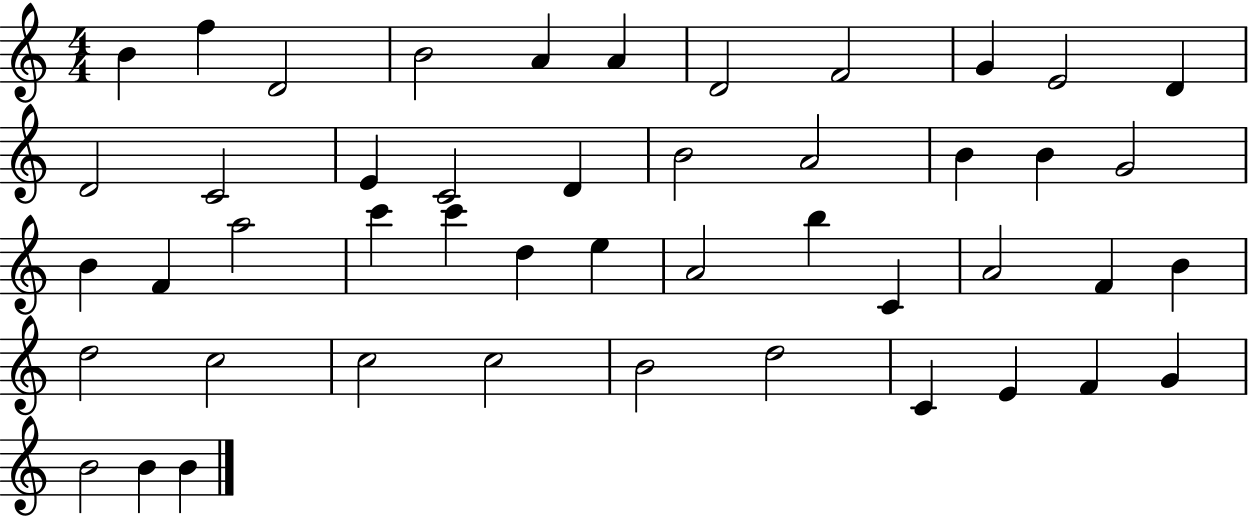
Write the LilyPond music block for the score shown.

{
  \clef treble
  \numericTimeSignature
  \time 4/4
  \key c \major
  b'4 f''4 d'2 | b'2 a'4 a'4 | d'2 f'2 | g'4 e'2 d'4 | \break d'2 c'2 | e'4 c'2 d'4 | b'2 a'2 | b'4 b'4 g'2 | \break b'4 f'4 a''2 | c'''4 c'''4 d''4 e''4 | a'2 b''4 c'4 | a'2 f'4 b'4 | \break d''2 c''2 | c''2 c''2 | b'2 d''2 | c'4 e'4 f'4 g'4 | \break b'2 b'4 b'4 | \bar "|."
}